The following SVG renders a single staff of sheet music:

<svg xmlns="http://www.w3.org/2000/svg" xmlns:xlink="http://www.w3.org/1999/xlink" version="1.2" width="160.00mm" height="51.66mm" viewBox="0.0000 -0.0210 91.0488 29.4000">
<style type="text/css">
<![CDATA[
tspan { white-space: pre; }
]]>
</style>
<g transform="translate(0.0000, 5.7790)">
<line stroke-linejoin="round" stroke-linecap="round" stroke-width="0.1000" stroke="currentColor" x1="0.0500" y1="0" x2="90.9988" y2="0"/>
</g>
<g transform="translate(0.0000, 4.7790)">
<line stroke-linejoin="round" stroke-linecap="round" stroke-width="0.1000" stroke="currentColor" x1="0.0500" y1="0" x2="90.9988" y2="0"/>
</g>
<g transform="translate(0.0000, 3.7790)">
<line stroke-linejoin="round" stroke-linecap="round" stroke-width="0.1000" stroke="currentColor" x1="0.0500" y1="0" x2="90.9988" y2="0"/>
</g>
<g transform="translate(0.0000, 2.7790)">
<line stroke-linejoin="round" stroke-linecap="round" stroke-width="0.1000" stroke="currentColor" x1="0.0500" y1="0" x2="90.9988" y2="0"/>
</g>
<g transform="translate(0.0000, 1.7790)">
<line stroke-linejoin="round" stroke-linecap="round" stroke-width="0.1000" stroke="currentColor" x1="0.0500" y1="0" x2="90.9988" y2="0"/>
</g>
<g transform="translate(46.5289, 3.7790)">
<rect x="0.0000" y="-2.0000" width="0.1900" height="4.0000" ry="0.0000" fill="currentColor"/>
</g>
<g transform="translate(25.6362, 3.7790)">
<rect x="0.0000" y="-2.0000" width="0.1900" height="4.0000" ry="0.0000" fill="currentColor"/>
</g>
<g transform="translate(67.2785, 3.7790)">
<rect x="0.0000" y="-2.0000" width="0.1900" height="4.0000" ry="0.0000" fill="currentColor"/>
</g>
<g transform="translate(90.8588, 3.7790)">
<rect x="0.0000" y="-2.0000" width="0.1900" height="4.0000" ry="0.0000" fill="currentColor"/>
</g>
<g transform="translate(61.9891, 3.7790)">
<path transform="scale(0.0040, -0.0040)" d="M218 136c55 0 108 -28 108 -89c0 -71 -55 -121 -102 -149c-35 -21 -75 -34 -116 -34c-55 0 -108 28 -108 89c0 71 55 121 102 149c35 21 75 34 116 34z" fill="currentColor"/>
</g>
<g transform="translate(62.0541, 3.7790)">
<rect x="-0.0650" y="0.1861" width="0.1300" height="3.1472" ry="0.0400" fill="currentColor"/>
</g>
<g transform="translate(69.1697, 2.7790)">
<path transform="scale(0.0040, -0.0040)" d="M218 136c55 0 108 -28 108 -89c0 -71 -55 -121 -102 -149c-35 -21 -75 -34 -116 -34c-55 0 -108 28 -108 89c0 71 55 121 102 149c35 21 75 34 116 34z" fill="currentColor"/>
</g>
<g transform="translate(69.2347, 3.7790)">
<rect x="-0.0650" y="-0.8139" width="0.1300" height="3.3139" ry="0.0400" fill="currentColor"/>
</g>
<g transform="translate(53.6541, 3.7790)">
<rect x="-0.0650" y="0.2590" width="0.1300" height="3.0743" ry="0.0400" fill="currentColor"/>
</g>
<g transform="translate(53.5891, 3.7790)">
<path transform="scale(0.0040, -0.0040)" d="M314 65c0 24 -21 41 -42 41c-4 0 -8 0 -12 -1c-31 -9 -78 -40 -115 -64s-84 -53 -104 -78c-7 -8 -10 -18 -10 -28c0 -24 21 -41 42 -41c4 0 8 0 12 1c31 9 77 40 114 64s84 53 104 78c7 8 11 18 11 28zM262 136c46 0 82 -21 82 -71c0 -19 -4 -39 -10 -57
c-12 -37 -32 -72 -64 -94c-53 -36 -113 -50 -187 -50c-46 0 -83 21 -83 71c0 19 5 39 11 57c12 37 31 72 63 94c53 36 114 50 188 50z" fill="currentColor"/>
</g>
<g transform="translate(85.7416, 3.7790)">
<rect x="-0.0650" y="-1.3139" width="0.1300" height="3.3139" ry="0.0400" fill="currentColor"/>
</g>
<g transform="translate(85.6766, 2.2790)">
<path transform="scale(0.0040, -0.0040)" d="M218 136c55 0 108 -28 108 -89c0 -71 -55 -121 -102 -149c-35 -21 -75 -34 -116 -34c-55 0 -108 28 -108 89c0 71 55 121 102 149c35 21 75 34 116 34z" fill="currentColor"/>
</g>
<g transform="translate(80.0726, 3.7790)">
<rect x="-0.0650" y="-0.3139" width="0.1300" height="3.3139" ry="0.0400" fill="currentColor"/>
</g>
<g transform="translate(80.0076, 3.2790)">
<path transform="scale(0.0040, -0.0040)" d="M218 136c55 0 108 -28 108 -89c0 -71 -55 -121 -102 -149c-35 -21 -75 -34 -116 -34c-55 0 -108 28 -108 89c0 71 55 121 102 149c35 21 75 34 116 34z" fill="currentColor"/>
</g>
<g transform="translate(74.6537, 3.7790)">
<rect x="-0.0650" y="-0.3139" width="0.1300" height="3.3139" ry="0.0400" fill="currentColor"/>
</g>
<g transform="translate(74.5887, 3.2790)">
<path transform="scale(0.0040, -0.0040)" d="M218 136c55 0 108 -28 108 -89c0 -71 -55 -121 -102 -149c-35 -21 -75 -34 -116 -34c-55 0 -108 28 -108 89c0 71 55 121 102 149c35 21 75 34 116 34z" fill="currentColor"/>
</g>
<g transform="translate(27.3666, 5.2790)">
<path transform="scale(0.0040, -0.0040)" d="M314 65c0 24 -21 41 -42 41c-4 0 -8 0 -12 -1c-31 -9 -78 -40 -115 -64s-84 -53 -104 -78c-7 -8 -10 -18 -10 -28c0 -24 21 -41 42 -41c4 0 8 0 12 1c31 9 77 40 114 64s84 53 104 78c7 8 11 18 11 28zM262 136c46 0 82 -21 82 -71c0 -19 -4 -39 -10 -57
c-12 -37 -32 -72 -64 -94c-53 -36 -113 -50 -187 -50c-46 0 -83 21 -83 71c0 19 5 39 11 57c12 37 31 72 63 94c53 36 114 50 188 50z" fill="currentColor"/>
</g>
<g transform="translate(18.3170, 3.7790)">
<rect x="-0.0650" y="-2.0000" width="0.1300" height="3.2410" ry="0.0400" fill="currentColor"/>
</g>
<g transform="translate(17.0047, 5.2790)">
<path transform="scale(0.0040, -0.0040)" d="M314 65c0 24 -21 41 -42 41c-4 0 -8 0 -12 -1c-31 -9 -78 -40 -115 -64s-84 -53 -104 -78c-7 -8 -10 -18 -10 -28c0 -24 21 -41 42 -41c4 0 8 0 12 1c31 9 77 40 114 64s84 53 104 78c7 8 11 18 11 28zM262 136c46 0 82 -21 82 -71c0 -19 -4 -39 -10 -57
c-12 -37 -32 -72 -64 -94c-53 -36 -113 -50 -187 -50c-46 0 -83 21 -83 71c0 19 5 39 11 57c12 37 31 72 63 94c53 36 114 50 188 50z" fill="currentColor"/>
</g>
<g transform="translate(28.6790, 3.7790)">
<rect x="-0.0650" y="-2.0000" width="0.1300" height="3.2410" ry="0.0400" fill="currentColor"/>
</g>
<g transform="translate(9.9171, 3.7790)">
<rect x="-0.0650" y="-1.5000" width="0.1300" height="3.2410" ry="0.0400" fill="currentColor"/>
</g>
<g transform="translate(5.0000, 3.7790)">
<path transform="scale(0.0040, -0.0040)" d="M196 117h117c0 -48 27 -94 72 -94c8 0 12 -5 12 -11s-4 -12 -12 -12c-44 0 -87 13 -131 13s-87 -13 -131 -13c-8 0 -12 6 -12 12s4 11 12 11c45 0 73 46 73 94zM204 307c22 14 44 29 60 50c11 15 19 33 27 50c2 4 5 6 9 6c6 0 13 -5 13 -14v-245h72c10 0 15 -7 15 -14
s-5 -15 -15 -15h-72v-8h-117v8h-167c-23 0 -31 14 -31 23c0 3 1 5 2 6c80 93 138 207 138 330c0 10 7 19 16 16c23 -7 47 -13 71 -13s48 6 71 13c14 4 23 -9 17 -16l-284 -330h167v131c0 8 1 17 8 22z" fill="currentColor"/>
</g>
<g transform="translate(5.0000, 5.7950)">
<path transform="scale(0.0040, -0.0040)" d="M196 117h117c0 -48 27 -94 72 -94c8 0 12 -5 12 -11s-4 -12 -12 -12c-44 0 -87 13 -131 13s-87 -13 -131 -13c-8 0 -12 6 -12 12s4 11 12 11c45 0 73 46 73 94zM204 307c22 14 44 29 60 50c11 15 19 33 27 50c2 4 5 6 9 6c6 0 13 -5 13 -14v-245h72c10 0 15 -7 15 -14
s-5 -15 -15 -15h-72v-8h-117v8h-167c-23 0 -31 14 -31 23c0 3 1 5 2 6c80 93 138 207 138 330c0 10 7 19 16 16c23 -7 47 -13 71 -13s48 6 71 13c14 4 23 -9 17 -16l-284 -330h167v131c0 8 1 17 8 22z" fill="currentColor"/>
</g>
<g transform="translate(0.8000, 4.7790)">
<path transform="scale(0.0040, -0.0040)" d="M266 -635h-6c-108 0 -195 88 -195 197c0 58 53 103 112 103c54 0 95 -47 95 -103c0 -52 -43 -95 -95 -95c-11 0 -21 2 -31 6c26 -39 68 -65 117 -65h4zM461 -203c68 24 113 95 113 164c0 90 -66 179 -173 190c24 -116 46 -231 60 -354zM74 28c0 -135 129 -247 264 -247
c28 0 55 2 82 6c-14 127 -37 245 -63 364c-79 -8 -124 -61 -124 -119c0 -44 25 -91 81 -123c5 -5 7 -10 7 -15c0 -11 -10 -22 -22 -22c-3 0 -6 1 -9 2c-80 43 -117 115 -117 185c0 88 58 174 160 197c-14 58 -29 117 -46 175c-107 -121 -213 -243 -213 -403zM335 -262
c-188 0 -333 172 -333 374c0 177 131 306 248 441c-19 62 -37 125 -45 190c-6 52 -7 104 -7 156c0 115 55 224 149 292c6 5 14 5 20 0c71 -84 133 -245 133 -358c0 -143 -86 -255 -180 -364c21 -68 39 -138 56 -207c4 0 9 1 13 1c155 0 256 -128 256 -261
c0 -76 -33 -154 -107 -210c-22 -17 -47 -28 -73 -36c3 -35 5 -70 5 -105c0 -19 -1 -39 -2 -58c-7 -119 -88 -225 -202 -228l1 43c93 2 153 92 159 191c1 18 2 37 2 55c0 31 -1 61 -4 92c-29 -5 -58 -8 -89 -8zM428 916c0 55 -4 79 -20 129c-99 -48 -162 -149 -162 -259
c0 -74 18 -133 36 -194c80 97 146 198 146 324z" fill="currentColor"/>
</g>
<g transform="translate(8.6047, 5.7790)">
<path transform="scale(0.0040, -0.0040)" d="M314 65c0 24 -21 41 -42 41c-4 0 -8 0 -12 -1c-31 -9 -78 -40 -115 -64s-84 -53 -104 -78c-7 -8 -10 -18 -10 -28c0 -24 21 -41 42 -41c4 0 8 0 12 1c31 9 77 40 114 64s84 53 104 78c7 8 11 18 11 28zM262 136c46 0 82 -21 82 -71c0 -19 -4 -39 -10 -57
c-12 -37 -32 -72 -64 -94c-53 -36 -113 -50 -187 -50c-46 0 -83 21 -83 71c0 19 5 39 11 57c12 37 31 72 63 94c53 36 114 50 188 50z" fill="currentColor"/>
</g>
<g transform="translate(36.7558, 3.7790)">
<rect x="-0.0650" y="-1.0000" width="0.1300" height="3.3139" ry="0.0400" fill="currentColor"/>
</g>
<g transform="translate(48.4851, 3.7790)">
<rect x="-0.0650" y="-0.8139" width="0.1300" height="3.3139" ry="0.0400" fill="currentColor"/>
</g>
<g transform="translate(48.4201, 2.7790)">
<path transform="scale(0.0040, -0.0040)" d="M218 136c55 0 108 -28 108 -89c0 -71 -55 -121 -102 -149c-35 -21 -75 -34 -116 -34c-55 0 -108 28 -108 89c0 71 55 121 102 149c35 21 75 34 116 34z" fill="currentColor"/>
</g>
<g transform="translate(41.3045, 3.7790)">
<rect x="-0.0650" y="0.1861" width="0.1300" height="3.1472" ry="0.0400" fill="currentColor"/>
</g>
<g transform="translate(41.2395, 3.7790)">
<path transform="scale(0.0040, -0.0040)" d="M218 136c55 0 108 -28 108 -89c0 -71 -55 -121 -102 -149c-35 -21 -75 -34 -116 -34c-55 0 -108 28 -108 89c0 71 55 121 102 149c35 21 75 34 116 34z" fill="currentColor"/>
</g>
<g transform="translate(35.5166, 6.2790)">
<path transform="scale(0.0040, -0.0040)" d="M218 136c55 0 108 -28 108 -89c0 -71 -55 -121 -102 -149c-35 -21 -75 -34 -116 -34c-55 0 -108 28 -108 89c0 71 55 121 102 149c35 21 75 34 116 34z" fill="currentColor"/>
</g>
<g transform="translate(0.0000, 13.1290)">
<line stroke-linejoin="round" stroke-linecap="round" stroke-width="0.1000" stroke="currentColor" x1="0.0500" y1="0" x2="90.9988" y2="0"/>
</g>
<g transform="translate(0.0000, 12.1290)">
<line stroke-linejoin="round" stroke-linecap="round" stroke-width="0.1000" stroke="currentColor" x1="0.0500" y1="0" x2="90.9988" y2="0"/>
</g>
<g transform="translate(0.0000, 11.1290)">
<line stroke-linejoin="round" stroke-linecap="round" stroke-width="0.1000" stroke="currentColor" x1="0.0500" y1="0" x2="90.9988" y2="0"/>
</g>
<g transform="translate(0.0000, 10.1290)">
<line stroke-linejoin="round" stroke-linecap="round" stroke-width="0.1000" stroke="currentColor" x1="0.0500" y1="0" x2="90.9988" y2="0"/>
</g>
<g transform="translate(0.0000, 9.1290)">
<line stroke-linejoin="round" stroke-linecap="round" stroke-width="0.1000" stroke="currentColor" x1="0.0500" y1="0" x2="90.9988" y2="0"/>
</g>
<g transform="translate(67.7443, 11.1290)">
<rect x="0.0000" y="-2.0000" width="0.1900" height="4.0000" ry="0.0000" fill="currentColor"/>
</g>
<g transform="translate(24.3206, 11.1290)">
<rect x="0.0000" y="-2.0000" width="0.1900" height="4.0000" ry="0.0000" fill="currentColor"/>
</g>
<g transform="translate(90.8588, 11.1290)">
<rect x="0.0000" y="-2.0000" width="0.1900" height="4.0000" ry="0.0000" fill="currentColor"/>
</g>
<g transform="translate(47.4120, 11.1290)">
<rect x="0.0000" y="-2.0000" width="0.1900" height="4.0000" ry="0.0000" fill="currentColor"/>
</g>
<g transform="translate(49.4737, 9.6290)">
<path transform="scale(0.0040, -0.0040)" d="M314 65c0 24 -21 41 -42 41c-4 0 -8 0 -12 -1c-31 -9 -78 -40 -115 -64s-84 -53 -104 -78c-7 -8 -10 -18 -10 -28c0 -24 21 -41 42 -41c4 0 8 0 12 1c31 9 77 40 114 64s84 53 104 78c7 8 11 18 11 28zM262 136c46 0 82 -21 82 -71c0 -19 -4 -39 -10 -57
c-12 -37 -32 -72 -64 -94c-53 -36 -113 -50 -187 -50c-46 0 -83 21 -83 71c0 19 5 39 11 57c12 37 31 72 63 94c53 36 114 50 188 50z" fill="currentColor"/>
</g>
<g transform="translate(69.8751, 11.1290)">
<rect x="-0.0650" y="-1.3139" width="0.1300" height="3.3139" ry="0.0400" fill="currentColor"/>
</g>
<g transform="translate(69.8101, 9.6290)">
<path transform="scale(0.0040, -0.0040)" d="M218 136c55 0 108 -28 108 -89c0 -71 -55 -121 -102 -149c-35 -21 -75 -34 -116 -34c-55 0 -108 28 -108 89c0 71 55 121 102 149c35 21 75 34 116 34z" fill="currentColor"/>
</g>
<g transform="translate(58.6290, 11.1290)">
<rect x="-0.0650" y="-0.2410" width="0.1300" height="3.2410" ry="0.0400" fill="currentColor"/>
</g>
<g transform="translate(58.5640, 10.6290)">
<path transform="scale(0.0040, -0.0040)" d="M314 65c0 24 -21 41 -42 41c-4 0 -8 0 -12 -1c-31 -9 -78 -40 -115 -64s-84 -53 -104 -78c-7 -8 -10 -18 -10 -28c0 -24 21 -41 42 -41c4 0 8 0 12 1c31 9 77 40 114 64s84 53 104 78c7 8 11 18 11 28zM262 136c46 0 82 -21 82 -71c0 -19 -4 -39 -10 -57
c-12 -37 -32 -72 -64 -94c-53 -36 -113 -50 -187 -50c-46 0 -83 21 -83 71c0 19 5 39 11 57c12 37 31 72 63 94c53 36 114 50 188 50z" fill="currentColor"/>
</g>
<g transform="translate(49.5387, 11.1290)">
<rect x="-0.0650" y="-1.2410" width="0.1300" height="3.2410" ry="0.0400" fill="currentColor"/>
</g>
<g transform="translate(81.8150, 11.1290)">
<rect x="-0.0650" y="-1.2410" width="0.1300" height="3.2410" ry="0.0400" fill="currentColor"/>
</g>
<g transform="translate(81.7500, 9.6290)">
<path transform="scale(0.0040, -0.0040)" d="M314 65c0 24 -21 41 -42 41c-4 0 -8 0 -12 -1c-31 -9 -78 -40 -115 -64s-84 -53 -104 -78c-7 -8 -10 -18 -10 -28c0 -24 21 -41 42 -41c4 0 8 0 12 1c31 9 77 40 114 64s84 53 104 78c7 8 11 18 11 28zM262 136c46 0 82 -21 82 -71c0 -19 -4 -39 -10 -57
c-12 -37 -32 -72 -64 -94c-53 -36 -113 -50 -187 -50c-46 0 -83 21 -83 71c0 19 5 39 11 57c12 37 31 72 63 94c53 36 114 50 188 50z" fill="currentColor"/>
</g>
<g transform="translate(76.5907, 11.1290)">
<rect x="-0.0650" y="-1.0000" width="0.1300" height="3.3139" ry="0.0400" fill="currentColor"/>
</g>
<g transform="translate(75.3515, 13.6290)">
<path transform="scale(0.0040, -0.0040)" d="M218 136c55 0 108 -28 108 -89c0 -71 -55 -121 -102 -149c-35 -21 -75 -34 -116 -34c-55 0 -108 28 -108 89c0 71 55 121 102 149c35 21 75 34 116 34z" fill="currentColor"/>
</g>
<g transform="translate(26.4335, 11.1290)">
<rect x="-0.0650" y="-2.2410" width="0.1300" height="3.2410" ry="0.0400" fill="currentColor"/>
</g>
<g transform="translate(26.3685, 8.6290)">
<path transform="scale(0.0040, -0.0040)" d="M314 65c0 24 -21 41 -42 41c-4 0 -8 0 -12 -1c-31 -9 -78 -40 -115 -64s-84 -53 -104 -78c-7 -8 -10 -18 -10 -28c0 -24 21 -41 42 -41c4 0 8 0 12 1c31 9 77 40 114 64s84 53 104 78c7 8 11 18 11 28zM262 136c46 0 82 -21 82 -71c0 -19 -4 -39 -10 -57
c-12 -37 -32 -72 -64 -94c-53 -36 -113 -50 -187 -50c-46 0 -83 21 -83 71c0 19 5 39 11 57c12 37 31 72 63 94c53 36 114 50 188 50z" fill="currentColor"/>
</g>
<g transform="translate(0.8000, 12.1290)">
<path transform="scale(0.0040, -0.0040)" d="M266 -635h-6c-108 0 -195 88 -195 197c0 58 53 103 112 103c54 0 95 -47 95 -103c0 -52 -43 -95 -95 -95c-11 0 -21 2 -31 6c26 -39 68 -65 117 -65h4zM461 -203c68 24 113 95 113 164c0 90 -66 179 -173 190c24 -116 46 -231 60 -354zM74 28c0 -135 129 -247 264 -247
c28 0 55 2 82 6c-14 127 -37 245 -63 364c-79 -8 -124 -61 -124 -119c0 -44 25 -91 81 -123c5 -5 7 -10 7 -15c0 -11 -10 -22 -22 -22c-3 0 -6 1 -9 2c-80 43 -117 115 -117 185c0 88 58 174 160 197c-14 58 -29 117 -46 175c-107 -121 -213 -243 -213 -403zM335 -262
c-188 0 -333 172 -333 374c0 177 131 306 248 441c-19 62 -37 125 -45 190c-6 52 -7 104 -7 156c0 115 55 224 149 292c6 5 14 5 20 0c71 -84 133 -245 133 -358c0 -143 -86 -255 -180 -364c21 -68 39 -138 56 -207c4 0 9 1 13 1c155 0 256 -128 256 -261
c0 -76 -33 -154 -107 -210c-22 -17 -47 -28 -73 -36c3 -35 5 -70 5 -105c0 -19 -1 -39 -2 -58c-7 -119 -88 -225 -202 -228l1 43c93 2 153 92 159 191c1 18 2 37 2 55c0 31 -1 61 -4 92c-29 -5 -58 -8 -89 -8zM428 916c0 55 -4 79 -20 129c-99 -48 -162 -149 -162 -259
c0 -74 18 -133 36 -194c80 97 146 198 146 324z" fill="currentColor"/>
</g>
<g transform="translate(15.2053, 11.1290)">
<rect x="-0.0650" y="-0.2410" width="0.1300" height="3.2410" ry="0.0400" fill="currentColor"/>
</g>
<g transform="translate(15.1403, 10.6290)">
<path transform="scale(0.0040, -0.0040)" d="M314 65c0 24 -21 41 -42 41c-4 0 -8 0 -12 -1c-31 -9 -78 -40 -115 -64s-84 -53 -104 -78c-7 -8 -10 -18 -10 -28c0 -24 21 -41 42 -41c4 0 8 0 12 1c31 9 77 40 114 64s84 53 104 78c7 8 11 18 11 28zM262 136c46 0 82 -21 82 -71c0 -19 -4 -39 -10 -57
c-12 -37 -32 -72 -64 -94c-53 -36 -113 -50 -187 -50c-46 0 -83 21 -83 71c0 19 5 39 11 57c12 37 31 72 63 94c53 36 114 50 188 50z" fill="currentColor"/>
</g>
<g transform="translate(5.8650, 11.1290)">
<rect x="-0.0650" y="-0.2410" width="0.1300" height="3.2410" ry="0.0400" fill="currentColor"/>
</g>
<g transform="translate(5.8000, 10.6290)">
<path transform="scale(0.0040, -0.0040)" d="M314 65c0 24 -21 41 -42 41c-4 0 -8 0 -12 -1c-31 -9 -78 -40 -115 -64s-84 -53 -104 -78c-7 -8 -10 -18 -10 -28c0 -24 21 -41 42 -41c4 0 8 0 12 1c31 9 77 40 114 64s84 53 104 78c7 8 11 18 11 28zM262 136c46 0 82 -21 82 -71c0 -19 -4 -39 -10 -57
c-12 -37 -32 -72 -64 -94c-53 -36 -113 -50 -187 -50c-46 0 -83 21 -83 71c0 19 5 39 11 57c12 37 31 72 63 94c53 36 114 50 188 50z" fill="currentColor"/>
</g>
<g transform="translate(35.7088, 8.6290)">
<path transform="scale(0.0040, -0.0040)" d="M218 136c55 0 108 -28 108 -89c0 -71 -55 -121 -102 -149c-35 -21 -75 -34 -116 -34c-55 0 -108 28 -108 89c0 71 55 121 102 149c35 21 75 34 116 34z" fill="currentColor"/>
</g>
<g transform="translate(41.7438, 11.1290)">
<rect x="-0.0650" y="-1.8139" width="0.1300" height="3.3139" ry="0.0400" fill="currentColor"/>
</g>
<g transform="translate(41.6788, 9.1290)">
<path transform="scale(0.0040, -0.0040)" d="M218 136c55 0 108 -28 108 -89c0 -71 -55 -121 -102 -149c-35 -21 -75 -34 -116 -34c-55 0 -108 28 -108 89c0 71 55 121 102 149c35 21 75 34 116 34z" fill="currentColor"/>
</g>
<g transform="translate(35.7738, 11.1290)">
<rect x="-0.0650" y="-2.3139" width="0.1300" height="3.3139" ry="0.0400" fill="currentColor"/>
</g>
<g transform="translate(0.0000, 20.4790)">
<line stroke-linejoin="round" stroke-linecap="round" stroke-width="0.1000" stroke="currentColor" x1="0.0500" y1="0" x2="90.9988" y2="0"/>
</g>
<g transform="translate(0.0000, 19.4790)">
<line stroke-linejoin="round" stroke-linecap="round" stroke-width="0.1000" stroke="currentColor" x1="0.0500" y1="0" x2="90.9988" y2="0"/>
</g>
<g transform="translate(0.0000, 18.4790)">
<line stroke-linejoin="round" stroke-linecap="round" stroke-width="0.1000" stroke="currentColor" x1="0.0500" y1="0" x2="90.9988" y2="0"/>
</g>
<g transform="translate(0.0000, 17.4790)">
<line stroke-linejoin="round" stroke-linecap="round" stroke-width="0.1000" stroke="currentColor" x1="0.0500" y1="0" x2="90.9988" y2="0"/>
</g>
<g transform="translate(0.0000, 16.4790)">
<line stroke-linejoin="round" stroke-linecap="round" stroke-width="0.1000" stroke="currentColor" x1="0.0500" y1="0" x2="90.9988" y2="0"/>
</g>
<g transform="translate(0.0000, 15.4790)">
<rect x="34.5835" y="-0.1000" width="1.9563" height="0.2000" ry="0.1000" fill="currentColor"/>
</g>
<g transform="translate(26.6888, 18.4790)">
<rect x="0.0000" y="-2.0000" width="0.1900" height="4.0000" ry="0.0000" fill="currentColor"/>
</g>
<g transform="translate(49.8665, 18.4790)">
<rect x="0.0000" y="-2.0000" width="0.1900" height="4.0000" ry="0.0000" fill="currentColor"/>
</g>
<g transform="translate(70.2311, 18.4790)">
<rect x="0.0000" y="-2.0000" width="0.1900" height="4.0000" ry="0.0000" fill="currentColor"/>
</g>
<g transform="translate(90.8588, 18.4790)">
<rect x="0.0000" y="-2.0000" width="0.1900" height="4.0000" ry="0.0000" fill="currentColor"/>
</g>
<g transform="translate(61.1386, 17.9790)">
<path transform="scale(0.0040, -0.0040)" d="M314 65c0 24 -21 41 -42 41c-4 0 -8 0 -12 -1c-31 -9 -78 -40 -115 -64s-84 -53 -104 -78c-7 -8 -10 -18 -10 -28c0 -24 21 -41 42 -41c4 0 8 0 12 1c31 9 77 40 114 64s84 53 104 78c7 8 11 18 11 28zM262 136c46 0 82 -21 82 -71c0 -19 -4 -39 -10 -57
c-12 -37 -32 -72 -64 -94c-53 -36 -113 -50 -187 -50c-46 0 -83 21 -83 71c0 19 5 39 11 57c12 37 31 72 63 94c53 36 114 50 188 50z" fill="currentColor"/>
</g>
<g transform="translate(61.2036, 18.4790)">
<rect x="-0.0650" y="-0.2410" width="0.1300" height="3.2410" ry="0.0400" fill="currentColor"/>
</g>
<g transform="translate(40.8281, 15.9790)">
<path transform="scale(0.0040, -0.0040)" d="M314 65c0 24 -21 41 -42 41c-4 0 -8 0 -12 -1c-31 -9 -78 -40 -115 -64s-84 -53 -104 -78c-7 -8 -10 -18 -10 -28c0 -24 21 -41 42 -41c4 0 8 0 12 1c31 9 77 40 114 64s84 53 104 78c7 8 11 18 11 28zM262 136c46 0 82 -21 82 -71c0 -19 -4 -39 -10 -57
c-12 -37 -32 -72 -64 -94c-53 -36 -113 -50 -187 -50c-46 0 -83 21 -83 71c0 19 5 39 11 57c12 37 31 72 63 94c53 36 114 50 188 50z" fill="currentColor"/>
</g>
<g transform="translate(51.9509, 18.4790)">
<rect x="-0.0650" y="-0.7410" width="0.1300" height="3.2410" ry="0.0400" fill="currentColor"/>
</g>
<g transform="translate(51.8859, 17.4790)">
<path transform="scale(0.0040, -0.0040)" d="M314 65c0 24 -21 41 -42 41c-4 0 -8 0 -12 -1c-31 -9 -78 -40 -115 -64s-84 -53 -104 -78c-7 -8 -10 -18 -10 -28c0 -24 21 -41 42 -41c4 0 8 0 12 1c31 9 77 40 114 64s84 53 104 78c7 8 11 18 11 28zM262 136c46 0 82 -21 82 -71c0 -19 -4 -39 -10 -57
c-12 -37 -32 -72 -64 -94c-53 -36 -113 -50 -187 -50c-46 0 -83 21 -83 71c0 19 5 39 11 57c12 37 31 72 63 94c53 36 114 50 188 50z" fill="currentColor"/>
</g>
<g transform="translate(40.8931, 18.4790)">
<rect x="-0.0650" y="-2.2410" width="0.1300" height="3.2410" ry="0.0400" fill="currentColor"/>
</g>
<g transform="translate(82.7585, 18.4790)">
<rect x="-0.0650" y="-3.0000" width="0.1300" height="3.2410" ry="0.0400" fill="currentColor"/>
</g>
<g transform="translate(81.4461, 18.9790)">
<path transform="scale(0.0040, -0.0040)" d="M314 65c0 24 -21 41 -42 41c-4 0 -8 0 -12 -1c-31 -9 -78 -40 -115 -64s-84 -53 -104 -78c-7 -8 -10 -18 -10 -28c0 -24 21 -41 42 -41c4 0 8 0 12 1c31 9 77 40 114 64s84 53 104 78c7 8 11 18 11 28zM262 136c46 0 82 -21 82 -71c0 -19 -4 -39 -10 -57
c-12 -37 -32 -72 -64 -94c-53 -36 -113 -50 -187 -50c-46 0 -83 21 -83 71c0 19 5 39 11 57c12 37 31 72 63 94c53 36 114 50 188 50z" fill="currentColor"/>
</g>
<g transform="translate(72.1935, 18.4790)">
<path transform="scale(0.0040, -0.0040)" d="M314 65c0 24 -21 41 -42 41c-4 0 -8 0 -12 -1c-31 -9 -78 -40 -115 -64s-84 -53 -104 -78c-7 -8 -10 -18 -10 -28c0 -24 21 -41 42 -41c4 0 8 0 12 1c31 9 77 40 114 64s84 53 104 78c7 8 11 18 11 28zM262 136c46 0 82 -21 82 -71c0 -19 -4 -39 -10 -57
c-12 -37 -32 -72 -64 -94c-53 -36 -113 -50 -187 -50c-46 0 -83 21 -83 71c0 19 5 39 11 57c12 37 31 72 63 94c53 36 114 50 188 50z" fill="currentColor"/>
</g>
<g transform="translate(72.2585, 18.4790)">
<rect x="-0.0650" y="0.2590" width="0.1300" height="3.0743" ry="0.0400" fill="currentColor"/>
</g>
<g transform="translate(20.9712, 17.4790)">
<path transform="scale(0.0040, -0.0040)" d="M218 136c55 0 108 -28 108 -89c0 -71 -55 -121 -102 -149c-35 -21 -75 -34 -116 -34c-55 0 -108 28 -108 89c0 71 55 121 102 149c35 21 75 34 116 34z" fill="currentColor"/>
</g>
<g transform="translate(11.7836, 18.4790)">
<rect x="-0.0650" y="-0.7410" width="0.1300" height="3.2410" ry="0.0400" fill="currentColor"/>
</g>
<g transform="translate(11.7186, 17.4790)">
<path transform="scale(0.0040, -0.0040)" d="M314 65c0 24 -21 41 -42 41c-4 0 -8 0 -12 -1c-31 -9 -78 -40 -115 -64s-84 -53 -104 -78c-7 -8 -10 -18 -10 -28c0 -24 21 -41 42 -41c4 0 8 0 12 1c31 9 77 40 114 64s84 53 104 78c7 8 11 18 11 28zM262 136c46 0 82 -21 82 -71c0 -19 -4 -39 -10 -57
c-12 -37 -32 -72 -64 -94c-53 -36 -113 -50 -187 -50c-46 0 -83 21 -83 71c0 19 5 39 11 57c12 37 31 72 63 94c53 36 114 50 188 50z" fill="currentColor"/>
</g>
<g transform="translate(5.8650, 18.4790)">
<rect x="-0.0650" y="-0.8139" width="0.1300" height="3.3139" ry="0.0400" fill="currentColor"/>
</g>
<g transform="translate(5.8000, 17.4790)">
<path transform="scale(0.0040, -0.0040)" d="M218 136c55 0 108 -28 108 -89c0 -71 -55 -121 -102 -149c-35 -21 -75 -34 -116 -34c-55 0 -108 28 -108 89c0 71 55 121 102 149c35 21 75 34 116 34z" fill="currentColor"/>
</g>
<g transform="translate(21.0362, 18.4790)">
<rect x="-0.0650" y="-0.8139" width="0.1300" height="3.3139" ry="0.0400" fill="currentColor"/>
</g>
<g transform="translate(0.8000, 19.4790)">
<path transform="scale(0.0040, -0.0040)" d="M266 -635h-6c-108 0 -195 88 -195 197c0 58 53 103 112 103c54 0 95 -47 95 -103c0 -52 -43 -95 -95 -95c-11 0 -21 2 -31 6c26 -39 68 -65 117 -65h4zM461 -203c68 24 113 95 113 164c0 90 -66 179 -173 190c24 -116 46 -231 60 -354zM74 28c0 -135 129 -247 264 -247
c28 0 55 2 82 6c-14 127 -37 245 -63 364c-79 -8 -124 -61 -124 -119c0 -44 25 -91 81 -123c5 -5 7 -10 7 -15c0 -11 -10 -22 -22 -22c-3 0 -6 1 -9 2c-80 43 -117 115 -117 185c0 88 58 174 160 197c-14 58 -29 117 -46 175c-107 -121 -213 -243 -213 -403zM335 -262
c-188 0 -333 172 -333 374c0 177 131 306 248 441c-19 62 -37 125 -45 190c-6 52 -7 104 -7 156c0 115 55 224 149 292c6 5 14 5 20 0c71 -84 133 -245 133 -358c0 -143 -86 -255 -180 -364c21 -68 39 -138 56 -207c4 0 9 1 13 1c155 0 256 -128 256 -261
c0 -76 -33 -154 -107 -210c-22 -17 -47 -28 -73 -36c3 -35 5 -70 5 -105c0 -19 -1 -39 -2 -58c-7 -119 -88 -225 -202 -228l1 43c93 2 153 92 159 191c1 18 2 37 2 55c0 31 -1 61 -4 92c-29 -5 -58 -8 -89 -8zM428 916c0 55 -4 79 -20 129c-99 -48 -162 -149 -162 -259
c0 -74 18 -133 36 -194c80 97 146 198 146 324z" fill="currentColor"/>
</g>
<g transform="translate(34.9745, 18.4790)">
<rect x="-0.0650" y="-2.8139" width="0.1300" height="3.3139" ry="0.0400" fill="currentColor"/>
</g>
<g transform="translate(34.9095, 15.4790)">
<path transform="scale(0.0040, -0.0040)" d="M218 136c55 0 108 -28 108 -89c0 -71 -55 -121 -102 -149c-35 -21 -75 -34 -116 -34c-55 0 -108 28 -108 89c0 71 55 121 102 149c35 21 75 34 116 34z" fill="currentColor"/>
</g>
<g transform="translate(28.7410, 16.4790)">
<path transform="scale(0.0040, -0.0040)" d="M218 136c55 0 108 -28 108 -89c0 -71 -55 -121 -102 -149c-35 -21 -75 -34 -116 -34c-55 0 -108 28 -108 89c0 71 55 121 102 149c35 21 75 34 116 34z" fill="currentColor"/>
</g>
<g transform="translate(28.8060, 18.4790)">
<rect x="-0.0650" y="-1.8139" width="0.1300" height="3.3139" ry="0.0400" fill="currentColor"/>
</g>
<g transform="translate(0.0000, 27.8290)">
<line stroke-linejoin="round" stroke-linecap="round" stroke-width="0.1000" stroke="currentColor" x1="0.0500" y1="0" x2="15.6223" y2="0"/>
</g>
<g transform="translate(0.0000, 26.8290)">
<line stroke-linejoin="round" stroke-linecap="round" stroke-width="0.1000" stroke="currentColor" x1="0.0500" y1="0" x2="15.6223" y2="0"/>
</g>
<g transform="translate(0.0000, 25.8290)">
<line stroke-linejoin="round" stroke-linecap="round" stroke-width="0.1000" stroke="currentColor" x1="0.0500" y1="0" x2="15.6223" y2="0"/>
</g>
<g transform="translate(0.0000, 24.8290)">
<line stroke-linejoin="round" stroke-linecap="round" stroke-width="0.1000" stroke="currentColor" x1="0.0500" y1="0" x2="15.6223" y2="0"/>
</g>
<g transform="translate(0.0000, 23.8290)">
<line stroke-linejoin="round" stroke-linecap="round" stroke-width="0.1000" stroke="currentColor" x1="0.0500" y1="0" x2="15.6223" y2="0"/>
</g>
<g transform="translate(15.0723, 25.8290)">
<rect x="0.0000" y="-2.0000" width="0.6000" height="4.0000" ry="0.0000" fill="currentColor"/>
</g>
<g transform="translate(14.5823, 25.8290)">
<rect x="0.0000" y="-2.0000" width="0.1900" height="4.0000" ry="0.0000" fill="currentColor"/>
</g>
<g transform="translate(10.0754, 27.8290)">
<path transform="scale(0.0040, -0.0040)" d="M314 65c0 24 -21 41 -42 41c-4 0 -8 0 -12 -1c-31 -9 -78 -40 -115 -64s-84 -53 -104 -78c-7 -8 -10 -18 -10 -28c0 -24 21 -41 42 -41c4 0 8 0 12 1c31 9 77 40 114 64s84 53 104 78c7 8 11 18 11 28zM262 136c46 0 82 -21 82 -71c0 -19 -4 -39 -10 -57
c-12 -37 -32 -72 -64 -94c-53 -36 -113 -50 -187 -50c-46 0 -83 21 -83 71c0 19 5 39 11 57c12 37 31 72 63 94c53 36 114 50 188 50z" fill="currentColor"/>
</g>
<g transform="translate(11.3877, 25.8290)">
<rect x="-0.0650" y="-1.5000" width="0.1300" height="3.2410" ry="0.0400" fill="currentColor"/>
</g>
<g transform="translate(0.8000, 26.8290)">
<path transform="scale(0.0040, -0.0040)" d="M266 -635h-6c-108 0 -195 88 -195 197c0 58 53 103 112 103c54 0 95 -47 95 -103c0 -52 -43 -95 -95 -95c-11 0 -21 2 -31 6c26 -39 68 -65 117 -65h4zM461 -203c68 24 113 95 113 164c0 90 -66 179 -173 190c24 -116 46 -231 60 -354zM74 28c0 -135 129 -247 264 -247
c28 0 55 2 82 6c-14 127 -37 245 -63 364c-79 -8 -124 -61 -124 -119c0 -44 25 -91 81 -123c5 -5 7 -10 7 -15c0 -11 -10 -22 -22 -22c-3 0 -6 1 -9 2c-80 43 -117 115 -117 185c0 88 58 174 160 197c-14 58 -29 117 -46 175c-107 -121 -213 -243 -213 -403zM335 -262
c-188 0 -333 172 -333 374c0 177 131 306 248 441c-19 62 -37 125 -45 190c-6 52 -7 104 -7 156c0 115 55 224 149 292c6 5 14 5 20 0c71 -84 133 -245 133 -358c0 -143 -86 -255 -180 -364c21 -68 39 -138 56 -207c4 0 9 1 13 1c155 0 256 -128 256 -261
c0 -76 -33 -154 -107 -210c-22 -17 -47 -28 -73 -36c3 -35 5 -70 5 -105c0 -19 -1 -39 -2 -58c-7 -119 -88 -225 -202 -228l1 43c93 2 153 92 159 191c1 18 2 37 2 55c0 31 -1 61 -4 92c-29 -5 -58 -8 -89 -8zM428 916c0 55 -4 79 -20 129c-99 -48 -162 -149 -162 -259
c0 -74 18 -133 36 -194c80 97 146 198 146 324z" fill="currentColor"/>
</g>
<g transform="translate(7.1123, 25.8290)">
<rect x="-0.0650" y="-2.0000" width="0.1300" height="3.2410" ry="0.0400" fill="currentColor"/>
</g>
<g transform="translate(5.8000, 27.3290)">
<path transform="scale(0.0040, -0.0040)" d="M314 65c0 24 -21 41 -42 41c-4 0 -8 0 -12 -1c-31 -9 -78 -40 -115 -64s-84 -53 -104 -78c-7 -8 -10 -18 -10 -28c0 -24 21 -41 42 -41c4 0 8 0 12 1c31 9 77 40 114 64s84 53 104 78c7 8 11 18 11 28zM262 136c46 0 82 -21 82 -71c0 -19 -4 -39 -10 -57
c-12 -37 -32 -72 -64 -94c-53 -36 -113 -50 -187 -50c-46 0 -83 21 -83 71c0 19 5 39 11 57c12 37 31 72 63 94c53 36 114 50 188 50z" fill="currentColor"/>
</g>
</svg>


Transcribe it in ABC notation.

X:1
T:
M:4/4
L:1/8
K:C
E4 F4 | F4 D2 B2 | d2 B4 B2 | d2 c2 c2 e2 |
c4 c4 | g4 g2 f2 | e4 c4 | e2 D2 e4 |
d2 d4 d2 | f2 a2 g4 | d4 c4 | B4 A4 |
F4 E4 |]